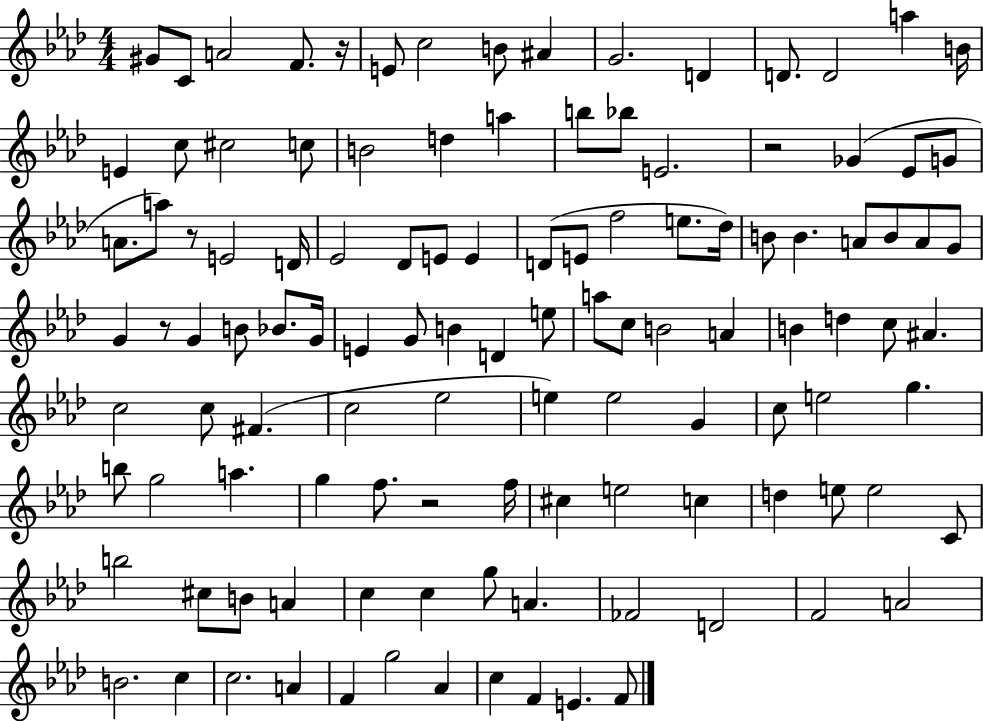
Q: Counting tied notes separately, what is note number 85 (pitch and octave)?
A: D5